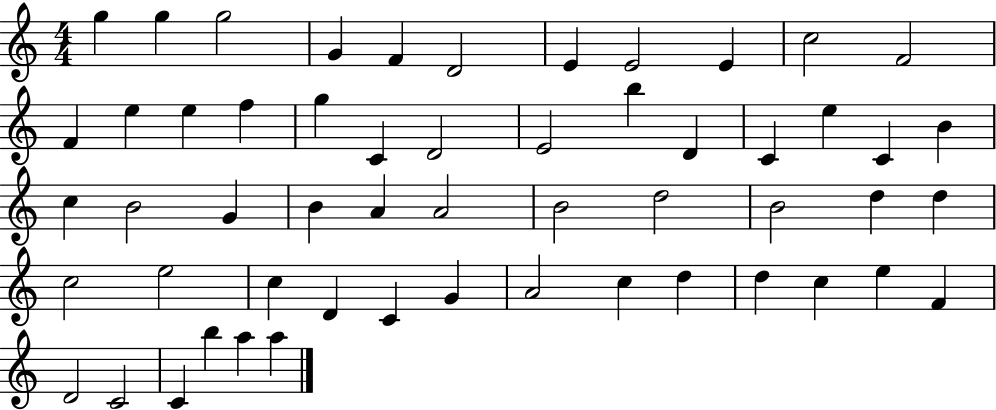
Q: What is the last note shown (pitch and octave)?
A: A5